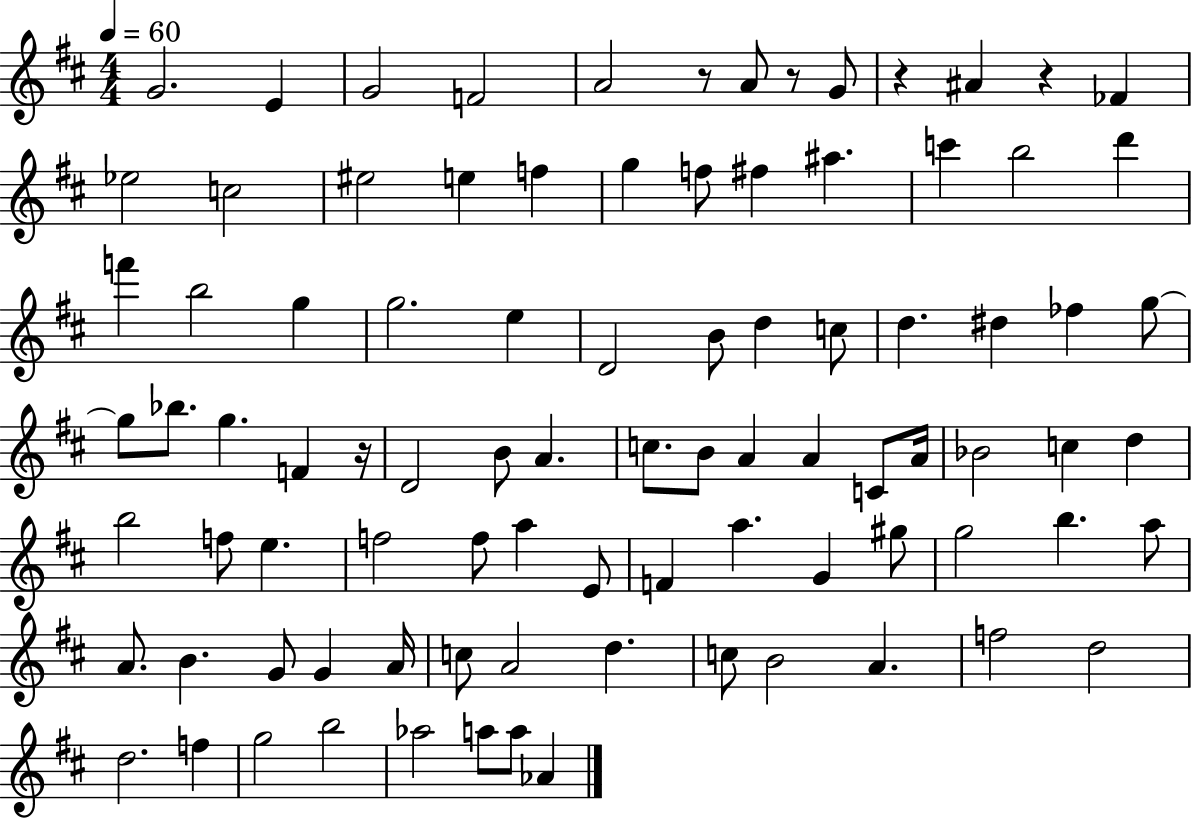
G4/h. E4/q G4/h F4/h A4/h R/e A4/e R/e G4/e R/q A#4/q R/q Fb4/q Eb5/h C5/h E#5/h E5/q F5/q G5/q F5/e F#5/q A#5/q. C6/q B5/h D6/q F6/q B5/h G5/q G5/h. E5/q D4/h B4/e D5/q C5/e D5/q. D#5/q Fb5/q G5/e G5/e Bb5/e. G5/q. F4/q R/s D4/h B4/e A4/q. C5/e. B4/e A4/q A4/q C4/e A4/s Bb4/h C5/q D5/q B5/h F5/e E5/q. F5/h F5/e A5/q E4/e F4/q A5/q. G4/q G#5/e G5/h B5/q. A5/e A4/e. B4/q. G4/e G4/q A4/s C5/e A4/h D5/q. C5/e B4/h A4/q. F5/h D5/h D5/h. F5/q G5/h B5/h Ab5/h A5/e A5/e Ab4/q